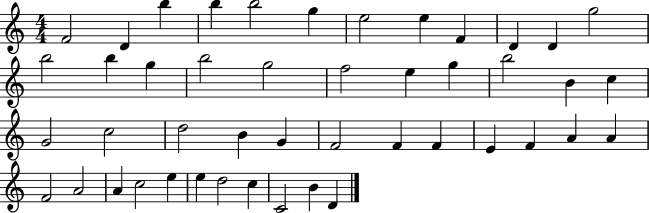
F4/h D4/q B5/q B5/q B5/h G5/q E5/h E5/q F4/q D4/q D4/q G5/h B5/h B5/q G5/q B5/h G5/h F5/h E5/q G5/q B5/h B4/q C5/q G4/h C5/h D5/h B4/q G4/q F4/h F4/q F4/q E4/q F4/q A4/q A4/q F4/h A4/h A4/q C5/h E5/q E5/q D5/h C5/q C4/h B4/q D4/q